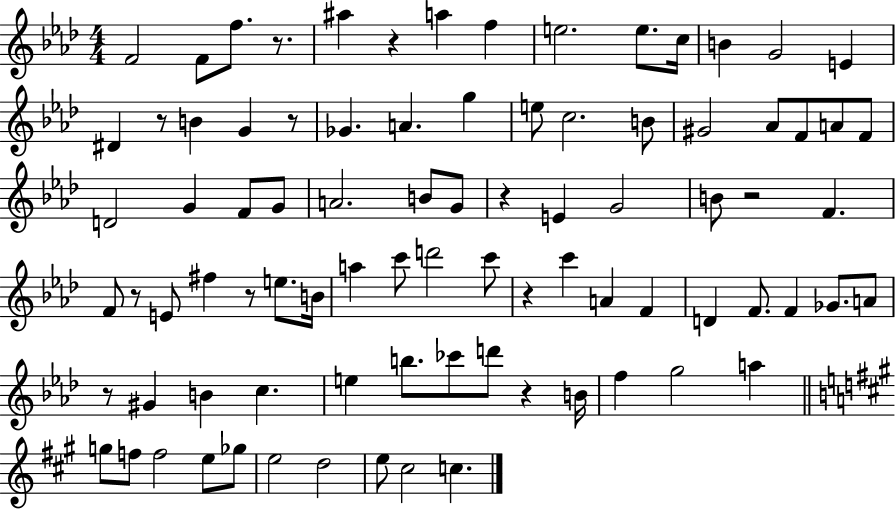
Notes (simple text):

F4/h F4/e F5/e. R/e. A#5/q R/q A5/q F5/q E5/h. E5/e. C5/s B4/q G4/h E4/q D#4/q R/e B4/q G4/q R/e Gb4/q. A4/q. G5/q E5/e C5/h. B4/e G#4/h Ab4/e F4/e A4/e F4/e D4/h G4/q F4/e G4/e A4/h. B4/e G4/e R/q E4/q G4/h B4/e R/h F4/q. F4/e R/e E4/e F#5/q R/e E5/e. B4/s A5/q C6/e D6/h C6/e R/q C6/q A4/q F4/q D4/q F4/e. F4/q Gb4/e. A4/e R/e G#4/q B4/q C5/q. E5/q B5/e. Cb6/e D6/e R/q B4/s F5/q G5/h A5/q G5/e F5/e F5/h E5/e Gb5/e E5/h D5/h E5/e C#5/h C5/q.